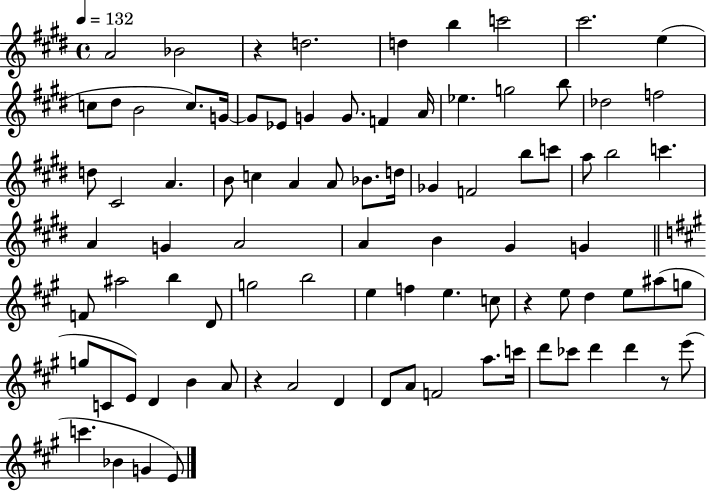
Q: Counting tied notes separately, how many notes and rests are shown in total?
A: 88